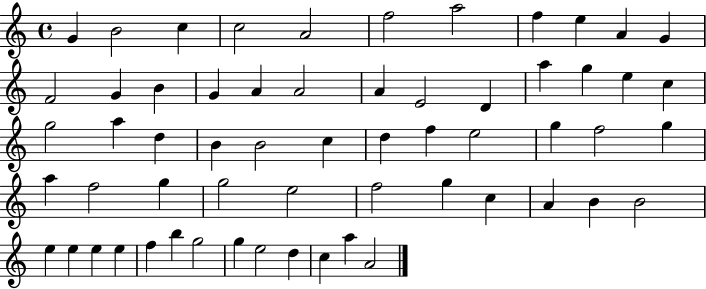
G4/q B4/h C5/q C5/h A4/h F5/h A5/h F5/q E5/q A4/q G4/q F4/h G4/q B4/q G4/q A4/q A4/h A4/q E4/h D4/q A5/q G5/q E5/q C5/q G5/h A5/q D5/q B4/q B4/h C5/q D5/q F5/q E5/h G5/q F5/h G5/q A5/q F5/h G5/q G5/h E5/h F5/h G5/q C5/q A4/q B4/q B4/h E5/q E5/q E5/q E5/q F5/q B5/q G5/h G5/q E5/h D5/q C5/q A5/q A4/h